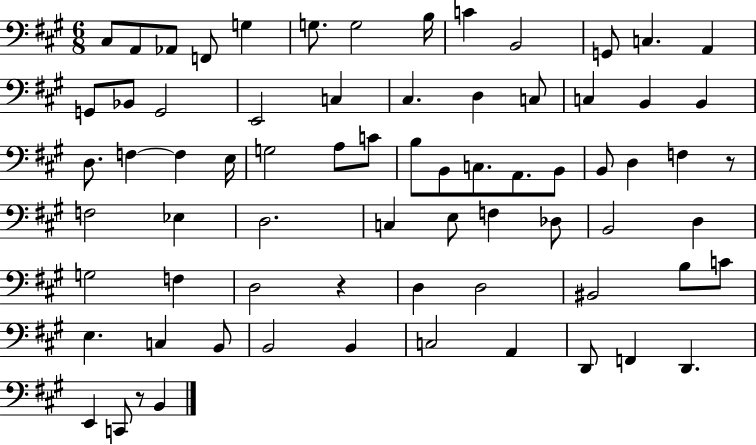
C#3/e A2/e Ab2/e F2/e G3/q G3/e. G3/h B3/s C4/q B2/h G2/e C3/q. A2/q G2/e Bb2/e G2/h E2/h C3/q C#3/q. D3/q C3/e C3/q B2/q B2/q D3/e. F3/q F3/q E3/s G3/h A3/e C4/e B3/e B2/e C3/e. A2/e. B2/e B2/e D3/q F3/q R/e F3/h Eb3/q D3/h. C3/q E3/e F3/q Db3/e B2/h D3/q G3/h F3/q D3/h R/q D3/q D3/h B#2/h B3/e C4/e E3/q. C3/q B2/e B2/h B2/q C3/h A2/q D2/e F2/q D2/q. E2/q C2/e R/e B2/q